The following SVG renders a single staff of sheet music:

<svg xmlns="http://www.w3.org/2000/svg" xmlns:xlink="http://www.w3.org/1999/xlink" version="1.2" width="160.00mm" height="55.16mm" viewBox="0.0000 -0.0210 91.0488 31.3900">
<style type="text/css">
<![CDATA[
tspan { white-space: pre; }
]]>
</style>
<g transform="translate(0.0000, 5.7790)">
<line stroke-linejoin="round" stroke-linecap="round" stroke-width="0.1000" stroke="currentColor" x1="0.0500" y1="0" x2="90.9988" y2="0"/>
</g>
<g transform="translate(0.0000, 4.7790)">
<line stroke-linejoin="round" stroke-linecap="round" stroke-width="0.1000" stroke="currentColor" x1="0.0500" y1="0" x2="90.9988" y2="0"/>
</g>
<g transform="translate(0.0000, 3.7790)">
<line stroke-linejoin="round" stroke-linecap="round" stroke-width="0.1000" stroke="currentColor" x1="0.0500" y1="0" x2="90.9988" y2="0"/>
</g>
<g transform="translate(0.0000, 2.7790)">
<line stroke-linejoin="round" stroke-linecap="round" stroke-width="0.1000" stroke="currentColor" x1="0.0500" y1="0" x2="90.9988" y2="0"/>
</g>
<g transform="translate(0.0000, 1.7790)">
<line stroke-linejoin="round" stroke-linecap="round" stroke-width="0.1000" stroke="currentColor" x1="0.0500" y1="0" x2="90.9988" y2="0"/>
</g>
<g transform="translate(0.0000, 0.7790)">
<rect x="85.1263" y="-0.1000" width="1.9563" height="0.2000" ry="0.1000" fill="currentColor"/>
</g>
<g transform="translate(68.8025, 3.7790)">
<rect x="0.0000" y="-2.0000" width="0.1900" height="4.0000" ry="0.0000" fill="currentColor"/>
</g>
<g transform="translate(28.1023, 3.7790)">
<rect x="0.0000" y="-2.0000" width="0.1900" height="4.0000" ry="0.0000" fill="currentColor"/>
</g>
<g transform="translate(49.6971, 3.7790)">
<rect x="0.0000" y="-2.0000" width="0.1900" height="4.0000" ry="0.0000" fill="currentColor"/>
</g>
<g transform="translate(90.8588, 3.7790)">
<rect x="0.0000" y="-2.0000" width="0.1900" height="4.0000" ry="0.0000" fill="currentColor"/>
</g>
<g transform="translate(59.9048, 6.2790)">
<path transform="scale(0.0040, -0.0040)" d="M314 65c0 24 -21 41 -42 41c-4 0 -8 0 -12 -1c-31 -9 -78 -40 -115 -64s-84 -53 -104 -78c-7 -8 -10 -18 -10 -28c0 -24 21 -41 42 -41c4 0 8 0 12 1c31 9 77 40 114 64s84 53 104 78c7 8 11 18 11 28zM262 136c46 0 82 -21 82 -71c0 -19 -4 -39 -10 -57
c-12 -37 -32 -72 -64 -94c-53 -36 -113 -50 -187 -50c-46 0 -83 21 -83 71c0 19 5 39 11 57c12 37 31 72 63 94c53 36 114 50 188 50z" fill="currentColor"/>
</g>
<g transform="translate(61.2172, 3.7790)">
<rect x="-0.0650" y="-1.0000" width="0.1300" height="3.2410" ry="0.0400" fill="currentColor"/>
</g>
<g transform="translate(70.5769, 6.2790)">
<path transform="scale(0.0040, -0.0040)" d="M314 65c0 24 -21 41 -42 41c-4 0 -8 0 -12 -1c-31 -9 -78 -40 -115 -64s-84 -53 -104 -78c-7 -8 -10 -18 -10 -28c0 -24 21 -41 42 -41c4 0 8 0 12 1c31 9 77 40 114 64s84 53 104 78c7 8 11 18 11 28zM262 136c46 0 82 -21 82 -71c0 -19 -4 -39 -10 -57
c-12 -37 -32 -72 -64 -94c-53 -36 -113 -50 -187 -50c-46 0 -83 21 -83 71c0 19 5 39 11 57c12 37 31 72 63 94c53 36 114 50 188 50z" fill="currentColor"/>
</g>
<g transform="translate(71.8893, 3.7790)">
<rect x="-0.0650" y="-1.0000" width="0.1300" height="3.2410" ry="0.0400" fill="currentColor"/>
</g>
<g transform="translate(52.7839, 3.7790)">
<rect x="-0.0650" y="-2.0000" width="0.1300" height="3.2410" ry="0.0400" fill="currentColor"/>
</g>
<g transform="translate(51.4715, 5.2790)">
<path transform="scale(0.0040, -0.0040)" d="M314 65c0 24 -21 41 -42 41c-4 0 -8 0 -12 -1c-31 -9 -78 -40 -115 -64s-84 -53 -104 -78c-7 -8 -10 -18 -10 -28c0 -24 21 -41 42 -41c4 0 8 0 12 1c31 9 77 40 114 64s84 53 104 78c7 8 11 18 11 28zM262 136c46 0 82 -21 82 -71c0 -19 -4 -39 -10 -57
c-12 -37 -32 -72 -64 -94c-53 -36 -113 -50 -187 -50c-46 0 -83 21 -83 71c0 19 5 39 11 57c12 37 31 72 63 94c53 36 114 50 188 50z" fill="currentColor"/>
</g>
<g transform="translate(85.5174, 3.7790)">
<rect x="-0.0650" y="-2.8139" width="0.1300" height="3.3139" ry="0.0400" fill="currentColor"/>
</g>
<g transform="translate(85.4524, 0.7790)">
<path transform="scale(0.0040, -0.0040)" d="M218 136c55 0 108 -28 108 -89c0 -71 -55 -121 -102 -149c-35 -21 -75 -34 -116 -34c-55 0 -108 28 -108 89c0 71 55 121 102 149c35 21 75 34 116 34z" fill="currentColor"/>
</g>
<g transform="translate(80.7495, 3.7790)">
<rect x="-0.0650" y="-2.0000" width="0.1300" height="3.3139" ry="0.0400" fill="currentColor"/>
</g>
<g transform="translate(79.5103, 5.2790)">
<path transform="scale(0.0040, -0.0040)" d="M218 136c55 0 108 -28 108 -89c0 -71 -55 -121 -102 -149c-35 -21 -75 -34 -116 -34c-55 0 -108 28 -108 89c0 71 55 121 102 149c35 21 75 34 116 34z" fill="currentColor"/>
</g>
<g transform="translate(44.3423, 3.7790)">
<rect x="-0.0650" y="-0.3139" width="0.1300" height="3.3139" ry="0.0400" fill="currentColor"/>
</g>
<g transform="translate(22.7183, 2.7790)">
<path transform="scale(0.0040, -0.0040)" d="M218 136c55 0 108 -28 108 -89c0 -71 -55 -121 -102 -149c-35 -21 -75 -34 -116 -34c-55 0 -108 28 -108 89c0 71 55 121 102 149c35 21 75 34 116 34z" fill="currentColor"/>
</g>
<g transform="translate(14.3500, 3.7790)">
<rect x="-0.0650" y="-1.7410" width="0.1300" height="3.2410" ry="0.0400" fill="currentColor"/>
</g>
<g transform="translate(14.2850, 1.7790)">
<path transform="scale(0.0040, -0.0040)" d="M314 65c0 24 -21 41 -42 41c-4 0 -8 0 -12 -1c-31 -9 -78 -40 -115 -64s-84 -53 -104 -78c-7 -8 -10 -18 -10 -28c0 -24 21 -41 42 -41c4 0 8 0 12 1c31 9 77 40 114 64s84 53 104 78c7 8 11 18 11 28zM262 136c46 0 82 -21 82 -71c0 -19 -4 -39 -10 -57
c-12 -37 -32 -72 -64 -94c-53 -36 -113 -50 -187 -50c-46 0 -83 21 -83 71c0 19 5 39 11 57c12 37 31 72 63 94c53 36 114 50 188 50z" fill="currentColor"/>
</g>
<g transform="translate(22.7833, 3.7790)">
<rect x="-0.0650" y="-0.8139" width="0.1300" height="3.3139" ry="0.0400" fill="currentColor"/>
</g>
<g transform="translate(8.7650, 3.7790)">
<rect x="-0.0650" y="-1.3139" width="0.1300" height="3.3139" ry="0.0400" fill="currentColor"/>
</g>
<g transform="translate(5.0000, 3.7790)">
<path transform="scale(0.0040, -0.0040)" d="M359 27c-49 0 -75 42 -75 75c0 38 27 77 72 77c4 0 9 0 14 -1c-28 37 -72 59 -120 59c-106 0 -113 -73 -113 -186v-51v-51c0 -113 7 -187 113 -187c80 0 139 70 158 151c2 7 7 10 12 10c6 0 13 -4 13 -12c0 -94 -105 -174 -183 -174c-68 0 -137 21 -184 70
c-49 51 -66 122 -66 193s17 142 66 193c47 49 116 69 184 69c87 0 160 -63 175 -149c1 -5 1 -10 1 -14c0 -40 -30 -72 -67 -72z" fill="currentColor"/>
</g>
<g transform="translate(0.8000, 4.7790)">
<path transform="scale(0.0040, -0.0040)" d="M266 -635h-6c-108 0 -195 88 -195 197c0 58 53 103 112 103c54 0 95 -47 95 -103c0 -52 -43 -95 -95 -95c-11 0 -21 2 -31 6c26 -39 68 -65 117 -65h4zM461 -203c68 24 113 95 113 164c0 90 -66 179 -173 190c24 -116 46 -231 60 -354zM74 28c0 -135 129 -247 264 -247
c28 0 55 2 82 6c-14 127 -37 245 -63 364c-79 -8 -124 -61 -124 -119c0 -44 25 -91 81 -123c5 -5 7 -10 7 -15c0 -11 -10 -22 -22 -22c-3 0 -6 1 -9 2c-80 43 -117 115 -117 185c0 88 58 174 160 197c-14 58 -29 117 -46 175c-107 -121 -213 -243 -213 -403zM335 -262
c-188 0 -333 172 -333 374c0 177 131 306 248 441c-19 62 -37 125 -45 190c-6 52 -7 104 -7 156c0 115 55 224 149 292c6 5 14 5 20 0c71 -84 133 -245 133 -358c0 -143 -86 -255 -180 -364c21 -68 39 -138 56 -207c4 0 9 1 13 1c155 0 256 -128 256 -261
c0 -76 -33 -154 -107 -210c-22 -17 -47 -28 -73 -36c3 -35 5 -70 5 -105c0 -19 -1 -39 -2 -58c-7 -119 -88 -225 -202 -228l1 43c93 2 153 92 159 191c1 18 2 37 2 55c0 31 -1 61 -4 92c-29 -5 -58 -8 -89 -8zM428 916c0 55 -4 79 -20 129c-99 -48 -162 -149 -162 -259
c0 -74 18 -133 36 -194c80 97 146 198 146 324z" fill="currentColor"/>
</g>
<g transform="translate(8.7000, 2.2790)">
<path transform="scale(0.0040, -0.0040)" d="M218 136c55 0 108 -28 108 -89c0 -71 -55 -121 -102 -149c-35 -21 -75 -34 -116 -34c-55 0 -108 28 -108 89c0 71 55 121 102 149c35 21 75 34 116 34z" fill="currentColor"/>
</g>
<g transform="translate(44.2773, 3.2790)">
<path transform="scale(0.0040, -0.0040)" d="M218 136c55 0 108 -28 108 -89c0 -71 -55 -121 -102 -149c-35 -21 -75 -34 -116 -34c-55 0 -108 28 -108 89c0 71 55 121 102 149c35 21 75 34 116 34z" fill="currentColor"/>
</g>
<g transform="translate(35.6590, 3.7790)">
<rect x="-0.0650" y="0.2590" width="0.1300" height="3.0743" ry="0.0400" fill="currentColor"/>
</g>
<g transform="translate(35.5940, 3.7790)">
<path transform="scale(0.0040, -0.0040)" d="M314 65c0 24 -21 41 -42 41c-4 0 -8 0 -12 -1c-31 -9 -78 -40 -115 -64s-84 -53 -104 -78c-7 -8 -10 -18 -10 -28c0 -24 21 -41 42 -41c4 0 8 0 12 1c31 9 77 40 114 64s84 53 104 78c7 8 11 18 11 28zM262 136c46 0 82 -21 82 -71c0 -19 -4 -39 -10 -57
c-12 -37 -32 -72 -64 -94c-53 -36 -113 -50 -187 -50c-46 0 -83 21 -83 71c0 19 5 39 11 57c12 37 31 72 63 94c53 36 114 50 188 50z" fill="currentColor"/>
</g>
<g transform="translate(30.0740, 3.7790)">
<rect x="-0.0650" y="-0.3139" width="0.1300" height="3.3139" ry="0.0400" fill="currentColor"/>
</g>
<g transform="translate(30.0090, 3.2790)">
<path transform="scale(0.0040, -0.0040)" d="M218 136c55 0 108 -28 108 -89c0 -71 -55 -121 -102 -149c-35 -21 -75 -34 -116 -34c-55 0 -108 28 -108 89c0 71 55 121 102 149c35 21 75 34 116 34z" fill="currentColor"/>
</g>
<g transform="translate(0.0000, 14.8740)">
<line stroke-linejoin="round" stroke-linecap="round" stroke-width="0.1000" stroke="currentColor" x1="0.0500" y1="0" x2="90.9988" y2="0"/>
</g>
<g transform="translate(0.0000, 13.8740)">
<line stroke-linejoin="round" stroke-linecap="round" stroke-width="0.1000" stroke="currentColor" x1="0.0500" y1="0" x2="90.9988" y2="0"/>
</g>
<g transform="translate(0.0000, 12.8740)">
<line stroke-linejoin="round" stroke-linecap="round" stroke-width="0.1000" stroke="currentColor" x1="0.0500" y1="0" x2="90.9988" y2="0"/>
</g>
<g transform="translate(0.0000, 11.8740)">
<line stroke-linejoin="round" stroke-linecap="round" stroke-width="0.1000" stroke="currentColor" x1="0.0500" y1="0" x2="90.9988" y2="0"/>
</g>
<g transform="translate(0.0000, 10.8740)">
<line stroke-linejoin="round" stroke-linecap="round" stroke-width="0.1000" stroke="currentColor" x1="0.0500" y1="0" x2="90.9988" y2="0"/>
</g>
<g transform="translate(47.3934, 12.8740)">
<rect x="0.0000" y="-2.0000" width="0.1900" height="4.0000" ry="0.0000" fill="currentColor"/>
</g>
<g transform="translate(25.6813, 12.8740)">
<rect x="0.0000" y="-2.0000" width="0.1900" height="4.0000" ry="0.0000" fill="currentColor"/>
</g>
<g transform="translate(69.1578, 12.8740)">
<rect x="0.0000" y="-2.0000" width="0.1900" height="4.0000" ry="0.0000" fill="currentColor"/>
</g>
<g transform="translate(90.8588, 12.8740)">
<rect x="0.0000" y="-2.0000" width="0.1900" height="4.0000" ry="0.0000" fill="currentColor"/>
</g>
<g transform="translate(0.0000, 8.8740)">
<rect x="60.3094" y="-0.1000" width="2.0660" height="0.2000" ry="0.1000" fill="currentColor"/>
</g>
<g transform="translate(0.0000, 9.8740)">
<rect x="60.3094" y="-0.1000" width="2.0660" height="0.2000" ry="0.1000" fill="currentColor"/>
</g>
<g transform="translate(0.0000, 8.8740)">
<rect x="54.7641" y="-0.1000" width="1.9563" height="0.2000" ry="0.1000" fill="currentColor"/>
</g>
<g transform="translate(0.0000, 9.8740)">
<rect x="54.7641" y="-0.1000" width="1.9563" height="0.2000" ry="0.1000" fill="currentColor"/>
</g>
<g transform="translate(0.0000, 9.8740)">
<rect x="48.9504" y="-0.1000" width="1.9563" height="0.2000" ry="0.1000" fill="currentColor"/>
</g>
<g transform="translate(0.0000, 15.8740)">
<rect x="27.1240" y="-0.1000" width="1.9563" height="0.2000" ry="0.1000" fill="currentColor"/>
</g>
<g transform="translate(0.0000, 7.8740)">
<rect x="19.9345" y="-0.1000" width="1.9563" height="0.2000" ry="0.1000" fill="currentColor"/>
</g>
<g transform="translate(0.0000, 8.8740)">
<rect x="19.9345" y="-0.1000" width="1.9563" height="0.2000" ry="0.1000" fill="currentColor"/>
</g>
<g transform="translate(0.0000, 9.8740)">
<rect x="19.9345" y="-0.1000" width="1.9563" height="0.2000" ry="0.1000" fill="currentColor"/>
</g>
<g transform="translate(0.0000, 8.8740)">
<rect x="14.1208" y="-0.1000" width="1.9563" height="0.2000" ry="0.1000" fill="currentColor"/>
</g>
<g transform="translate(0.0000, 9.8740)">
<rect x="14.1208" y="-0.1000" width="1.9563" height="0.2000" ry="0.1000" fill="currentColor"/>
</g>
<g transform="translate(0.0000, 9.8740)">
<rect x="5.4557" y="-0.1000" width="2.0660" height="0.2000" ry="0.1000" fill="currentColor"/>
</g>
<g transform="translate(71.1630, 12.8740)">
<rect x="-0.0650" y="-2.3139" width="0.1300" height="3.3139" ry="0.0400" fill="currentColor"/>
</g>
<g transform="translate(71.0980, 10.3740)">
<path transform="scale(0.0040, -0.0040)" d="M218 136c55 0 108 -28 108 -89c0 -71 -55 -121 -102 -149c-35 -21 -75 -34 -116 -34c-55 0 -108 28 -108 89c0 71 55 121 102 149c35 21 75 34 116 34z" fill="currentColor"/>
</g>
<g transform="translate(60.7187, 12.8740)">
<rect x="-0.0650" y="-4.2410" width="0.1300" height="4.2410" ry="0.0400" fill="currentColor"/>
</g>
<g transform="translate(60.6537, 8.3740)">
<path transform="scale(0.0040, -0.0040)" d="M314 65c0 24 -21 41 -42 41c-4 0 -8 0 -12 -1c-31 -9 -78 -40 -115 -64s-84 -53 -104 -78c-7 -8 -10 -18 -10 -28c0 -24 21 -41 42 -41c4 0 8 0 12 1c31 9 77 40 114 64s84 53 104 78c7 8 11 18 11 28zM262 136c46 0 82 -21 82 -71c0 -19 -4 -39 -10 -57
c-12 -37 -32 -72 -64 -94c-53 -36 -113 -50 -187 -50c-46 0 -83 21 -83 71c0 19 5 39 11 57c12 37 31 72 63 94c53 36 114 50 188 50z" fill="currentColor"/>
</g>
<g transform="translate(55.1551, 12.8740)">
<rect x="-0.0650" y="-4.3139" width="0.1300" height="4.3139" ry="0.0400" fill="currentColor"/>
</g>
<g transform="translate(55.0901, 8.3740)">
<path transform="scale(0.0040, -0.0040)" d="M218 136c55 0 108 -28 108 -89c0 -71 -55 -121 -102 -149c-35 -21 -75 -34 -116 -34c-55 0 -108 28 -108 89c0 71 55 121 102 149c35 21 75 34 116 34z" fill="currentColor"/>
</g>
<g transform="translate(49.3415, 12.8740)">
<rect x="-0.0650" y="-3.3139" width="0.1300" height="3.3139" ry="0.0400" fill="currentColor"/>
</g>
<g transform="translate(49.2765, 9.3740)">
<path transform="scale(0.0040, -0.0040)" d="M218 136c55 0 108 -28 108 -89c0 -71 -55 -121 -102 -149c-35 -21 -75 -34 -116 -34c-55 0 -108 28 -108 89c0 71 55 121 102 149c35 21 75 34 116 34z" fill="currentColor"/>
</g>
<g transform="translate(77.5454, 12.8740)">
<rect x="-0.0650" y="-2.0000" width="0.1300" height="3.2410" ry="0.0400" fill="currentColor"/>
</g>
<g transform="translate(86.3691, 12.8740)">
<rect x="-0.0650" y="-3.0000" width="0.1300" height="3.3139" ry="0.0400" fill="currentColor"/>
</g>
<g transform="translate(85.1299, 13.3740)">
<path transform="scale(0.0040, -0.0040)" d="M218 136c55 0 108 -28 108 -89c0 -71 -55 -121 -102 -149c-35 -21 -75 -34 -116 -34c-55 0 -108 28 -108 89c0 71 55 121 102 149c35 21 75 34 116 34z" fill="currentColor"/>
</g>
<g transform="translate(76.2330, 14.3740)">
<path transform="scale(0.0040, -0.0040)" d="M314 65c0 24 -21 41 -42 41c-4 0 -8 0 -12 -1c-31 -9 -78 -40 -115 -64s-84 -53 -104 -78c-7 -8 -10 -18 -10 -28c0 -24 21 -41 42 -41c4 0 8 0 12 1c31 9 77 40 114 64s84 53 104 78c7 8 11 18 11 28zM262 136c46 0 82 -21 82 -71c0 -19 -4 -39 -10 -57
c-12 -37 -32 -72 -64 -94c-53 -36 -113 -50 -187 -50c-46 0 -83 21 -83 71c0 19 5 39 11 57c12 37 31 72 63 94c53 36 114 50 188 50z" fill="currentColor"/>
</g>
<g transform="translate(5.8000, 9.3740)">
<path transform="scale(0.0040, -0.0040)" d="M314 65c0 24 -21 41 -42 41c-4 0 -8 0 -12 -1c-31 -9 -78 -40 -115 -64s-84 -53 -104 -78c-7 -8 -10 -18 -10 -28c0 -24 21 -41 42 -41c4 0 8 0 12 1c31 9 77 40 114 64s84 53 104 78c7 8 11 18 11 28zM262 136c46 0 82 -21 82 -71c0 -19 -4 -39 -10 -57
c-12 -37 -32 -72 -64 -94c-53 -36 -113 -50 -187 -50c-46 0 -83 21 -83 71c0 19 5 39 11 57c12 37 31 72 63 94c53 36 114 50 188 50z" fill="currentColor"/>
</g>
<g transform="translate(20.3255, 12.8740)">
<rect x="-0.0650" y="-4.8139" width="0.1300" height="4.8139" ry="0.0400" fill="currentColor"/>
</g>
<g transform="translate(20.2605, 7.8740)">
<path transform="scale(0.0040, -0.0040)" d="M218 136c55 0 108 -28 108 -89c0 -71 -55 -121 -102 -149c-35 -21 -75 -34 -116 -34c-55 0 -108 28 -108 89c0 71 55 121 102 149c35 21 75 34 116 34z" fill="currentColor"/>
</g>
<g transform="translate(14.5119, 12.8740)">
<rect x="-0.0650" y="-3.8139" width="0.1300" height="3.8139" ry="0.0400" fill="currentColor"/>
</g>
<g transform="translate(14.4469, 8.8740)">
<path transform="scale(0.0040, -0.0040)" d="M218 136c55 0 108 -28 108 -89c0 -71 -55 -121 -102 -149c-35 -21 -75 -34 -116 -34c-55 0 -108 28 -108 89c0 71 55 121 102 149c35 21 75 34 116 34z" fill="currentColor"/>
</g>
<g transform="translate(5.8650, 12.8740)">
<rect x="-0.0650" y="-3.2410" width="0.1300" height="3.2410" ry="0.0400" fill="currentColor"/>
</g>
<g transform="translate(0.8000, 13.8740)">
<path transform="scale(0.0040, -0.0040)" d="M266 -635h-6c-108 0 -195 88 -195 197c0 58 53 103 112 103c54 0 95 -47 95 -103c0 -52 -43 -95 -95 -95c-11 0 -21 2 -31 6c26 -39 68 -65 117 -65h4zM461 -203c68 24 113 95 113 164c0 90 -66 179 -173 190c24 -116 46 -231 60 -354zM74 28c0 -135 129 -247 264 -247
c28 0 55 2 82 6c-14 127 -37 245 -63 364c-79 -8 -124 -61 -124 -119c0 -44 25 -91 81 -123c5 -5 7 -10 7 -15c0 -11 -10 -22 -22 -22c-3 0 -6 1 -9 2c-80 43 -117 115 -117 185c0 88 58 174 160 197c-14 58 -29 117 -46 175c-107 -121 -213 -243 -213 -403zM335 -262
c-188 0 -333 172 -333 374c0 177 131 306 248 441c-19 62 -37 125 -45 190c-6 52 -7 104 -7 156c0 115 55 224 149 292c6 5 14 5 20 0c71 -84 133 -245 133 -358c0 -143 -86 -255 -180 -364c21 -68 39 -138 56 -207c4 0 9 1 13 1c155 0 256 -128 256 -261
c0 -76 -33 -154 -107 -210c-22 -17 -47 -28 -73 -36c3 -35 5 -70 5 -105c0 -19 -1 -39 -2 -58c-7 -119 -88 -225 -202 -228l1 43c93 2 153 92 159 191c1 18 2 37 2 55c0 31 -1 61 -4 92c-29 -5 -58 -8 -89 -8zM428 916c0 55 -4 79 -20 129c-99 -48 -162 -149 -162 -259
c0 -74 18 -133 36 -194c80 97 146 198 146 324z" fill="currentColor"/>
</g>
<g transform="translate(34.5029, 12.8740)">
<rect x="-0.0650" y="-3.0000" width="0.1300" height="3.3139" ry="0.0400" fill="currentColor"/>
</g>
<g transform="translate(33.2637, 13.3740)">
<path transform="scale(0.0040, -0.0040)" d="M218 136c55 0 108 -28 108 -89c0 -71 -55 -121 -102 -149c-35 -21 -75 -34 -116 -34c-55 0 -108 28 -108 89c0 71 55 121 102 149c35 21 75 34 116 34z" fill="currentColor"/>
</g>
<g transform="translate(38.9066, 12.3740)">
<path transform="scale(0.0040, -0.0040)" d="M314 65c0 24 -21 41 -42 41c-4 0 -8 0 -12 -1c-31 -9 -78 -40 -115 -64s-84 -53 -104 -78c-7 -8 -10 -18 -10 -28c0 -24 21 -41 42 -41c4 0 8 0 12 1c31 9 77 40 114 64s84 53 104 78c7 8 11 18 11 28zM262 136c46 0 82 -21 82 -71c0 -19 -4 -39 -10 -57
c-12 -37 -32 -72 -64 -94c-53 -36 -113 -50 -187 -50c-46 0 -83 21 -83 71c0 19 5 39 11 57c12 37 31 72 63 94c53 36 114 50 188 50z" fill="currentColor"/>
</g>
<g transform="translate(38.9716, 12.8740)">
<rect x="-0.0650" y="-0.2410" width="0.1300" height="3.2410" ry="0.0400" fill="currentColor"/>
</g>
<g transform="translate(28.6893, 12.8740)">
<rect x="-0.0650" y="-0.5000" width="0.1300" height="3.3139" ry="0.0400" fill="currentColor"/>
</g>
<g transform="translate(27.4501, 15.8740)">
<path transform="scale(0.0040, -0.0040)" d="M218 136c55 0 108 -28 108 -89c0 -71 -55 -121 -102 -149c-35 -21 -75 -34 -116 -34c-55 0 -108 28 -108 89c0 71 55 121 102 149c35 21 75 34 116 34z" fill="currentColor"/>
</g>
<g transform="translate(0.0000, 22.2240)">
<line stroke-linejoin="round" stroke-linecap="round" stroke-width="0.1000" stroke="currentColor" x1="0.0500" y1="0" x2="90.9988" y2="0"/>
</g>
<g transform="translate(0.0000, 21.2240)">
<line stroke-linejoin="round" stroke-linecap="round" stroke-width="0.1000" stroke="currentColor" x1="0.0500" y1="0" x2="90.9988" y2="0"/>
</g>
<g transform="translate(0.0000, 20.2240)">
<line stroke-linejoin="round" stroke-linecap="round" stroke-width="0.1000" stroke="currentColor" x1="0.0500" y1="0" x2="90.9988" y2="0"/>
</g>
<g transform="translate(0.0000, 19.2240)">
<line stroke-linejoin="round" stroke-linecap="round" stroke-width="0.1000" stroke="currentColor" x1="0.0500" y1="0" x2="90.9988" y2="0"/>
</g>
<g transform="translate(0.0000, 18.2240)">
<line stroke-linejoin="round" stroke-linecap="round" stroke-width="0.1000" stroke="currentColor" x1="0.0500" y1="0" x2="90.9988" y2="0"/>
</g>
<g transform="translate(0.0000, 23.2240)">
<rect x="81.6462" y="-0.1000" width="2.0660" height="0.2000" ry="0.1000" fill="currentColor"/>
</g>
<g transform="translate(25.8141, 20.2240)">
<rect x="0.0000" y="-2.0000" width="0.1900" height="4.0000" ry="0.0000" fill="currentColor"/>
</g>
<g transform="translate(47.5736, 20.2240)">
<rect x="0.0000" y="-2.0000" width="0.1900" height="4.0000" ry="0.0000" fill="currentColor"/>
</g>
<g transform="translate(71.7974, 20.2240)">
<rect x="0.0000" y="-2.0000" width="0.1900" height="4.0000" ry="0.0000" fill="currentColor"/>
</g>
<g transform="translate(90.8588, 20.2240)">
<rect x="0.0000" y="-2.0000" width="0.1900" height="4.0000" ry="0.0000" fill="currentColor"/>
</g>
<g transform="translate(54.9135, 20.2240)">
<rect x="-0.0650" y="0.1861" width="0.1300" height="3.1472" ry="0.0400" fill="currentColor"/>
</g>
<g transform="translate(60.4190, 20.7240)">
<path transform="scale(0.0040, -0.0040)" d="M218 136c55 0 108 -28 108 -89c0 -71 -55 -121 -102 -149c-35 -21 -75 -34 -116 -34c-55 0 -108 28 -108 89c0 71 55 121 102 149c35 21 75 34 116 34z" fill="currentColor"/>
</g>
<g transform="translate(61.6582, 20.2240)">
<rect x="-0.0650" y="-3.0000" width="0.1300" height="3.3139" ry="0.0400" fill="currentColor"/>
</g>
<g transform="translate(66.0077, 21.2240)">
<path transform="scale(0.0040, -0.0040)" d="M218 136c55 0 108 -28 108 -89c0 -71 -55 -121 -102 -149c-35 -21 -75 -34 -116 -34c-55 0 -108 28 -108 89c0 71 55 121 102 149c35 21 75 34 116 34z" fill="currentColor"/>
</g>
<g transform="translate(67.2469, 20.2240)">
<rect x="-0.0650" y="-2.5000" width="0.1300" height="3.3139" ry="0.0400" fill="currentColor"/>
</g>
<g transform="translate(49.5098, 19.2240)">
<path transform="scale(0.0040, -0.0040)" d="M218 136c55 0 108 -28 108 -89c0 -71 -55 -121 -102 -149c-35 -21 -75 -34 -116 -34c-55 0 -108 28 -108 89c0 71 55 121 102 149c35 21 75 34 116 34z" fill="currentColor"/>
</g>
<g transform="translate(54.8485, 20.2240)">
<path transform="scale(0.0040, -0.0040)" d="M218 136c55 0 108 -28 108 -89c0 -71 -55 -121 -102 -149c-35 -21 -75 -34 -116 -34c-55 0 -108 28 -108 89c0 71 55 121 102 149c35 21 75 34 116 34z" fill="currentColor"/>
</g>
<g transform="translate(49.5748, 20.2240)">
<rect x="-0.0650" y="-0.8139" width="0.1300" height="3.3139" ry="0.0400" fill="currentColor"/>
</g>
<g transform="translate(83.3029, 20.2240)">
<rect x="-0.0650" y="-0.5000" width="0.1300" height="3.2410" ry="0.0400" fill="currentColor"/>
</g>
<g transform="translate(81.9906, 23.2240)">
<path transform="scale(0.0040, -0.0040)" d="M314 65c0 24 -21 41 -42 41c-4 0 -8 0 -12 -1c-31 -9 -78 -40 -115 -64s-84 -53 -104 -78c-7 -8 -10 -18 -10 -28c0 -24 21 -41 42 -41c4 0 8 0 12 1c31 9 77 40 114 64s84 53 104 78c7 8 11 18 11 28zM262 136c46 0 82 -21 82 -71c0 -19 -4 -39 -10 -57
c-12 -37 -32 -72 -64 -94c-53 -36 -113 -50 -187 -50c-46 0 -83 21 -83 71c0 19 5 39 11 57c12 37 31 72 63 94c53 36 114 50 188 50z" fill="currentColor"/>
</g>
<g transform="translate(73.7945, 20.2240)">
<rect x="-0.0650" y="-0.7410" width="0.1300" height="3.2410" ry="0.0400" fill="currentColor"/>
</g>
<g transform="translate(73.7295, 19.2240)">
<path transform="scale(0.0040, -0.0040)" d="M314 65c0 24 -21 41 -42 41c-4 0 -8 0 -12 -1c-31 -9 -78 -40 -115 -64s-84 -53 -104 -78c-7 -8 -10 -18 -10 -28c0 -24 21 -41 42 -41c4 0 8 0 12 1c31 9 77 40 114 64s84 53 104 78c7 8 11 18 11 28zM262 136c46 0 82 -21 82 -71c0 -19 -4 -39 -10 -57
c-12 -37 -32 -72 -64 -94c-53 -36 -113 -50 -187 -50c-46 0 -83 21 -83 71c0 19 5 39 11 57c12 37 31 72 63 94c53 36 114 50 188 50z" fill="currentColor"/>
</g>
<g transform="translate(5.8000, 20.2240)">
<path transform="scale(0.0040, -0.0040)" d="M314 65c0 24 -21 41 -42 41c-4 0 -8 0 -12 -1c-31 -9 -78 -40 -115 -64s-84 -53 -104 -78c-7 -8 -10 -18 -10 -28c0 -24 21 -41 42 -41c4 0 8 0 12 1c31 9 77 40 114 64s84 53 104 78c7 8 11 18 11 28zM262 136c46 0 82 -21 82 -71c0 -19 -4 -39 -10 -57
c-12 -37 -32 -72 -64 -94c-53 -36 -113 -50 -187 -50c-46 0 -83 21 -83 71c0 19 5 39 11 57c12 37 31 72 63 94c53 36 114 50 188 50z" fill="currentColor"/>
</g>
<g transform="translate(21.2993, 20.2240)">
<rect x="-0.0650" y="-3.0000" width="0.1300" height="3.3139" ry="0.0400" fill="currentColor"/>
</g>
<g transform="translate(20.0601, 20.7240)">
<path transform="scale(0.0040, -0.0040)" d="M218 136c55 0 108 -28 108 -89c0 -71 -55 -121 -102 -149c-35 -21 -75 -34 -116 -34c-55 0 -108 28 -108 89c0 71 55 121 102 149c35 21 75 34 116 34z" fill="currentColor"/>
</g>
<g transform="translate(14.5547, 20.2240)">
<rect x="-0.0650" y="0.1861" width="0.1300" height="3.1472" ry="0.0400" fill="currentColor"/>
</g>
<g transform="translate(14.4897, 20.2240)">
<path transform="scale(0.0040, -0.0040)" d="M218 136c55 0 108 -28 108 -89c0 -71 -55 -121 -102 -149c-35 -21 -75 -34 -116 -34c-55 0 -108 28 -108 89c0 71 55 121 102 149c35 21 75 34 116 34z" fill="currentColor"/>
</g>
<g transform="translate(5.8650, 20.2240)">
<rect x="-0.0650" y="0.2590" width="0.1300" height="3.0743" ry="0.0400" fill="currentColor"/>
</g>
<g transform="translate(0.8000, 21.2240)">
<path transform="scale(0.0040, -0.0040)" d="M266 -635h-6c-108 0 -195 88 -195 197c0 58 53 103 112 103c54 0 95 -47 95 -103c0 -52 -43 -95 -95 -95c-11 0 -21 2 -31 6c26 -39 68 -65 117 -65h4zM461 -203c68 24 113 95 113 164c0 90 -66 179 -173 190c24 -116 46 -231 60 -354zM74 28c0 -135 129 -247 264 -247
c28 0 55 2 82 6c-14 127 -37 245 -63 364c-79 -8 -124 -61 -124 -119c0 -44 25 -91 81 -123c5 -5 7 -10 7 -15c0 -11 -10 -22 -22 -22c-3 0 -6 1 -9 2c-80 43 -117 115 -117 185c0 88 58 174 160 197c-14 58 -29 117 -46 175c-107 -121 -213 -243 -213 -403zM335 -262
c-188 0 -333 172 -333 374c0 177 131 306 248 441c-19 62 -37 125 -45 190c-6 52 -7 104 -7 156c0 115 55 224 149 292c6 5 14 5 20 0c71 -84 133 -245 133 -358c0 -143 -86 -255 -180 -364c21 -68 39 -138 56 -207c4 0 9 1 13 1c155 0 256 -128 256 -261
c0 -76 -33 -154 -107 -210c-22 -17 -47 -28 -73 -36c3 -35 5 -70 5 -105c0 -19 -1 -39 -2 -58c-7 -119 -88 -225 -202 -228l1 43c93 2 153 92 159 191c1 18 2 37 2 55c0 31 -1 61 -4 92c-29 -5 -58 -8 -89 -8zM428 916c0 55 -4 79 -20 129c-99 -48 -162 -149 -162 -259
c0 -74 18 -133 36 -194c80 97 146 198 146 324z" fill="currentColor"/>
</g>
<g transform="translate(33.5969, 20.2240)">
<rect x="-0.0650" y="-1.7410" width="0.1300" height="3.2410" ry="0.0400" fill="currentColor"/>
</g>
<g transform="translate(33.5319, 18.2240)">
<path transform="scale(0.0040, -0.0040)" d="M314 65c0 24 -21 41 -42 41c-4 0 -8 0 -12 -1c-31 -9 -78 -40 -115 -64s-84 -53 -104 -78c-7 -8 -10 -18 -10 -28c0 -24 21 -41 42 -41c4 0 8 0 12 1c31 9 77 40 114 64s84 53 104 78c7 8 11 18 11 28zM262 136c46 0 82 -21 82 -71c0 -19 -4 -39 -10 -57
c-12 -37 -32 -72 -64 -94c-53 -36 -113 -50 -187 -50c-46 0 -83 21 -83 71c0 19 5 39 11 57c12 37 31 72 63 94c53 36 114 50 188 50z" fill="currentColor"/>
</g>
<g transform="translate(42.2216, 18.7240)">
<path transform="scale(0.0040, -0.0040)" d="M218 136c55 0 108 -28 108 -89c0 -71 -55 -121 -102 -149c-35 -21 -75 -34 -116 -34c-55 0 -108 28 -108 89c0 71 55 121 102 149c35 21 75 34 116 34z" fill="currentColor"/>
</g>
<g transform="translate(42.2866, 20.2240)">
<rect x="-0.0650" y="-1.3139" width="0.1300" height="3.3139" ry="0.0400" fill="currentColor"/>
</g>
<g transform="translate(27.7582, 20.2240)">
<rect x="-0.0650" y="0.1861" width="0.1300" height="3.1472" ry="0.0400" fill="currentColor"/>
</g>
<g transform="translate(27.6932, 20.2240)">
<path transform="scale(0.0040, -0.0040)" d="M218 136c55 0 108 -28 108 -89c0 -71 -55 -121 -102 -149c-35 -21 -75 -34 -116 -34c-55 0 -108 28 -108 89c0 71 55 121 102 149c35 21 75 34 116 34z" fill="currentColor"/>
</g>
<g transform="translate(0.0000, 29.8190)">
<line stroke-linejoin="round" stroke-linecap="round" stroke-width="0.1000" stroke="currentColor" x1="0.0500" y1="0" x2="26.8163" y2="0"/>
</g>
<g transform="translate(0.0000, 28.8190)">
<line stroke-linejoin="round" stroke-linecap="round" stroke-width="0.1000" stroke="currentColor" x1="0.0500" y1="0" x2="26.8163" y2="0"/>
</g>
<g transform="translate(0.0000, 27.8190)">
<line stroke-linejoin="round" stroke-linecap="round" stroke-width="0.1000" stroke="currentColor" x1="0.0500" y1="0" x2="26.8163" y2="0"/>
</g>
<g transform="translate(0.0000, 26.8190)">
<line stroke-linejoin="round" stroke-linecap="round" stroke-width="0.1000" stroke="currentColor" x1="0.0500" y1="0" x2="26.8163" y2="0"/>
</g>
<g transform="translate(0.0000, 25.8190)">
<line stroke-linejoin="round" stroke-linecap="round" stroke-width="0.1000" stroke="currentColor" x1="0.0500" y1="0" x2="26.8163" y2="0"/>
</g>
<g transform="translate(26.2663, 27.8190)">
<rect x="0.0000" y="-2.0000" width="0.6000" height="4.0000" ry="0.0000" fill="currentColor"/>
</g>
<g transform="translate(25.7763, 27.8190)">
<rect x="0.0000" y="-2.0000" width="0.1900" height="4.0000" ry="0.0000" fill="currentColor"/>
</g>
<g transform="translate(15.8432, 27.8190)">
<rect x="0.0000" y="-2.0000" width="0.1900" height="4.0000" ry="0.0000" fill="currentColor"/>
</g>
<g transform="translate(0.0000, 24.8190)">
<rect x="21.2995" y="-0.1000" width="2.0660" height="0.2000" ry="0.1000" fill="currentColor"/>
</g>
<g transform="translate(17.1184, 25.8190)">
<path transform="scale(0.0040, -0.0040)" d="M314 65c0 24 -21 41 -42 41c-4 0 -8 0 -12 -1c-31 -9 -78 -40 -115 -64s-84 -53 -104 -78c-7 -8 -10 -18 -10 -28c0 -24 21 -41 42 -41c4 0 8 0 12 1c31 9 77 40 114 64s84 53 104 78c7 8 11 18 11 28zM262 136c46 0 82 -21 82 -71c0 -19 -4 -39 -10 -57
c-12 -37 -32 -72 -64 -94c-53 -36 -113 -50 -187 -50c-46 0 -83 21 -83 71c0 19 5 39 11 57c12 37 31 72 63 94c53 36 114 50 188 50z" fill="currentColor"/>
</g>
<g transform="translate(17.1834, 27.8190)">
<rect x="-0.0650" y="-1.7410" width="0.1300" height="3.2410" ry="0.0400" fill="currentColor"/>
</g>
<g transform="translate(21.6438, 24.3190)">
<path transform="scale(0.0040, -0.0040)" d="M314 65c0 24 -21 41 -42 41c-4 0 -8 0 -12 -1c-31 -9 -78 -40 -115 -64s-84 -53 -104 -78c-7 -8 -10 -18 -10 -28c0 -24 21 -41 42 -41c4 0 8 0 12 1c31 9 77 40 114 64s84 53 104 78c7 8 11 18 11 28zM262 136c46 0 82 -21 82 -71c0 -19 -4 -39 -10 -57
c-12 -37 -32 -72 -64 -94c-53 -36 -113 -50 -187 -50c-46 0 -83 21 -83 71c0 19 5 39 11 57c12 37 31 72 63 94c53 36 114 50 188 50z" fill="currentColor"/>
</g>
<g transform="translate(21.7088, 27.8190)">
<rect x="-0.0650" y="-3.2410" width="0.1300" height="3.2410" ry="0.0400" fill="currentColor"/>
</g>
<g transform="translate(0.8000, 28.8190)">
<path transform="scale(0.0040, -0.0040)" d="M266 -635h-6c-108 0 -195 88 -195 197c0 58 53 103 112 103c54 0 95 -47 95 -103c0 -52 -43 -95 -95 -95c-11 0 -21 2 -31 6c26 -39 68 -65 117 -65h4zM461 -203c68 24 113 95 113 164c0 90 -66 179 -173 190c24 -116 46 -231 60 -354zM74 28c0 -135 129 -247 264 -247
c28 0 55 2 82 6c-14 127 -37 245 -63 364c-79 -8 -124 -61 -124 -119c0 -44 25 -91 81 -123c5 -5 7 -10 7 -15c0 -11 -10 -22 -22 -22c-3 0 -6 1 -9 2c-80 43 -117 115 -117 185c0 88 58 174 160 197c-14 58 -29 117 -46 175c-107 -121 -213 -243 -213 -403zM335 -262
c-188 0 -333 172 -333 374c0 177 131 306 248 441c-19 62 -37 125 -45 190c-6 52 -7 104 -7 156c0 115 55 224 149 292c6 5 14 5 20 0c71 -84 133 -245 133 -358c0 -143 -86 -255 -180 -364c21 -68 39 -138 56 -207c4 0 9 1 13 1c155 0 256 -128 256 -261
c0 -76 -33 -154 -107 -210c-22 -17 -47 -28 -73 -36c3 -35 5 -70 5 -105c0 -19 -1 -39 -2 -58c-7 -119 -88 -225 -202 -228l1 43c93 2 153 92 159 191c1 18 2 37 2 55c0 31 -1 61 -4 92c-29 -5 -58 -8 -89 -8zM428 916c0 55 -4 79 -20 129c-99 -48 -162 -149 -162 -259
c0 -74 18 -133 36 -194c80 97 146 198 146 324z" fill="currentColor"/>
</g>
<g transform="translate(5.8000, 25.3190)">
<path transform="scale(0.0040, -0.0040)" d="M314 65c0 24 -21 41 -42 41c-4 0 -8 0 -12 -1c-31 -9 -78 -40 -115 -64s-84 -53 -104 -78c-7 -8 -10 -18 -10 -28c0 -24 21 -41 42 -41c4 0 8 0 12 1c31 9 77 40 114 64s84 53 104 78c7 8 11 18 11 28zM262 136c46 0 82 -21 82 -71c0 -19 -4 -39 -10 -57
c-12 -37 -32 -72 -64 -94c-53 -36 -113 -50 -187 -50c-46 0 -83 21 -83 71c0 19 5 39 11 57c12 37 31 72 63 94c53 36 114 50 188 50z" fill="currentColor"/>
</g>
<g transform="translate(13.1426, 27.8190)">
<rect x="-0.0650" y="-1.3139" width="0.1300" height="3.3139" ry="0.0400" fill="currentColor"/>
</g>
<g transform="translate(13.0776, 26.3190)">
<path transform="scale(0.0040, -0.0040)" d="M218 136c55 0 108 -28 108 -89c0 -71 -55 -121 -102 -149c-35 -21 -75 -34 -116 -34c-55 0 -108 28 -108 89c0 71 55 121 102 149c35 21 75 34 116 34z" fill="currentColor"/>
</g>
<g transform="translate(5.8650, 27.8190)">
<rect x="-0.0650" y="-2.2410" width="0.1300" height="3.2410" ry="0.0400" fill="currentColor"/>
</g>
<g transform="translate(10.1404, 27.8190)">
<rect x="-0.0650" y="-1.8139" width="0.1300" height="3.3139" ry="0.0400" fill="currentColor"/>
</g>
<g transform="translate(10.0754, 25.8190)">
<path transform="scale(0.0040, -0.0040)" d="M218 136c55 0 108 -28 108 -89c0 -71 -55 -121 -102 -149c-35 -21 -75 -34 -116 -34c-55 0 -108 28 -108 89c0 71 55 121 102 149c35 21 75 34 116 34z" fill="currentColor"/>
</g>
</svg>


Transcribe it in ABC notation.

X:1
T:
M:C
L:1/8
K:C
e2 f4 d2 | c2 B4 c2 | F4 D4 | D4 F2 a2 |
b4 c'2 e'2 | C2 A2 c4 | b2 d'2 d'4 | g2 F4 A2 |
B4 B2 A2 | B2 f4 e2 | d2 B2 A2 G2 | d4 C4 |
g4 f2 e2 | f4 b4 |]